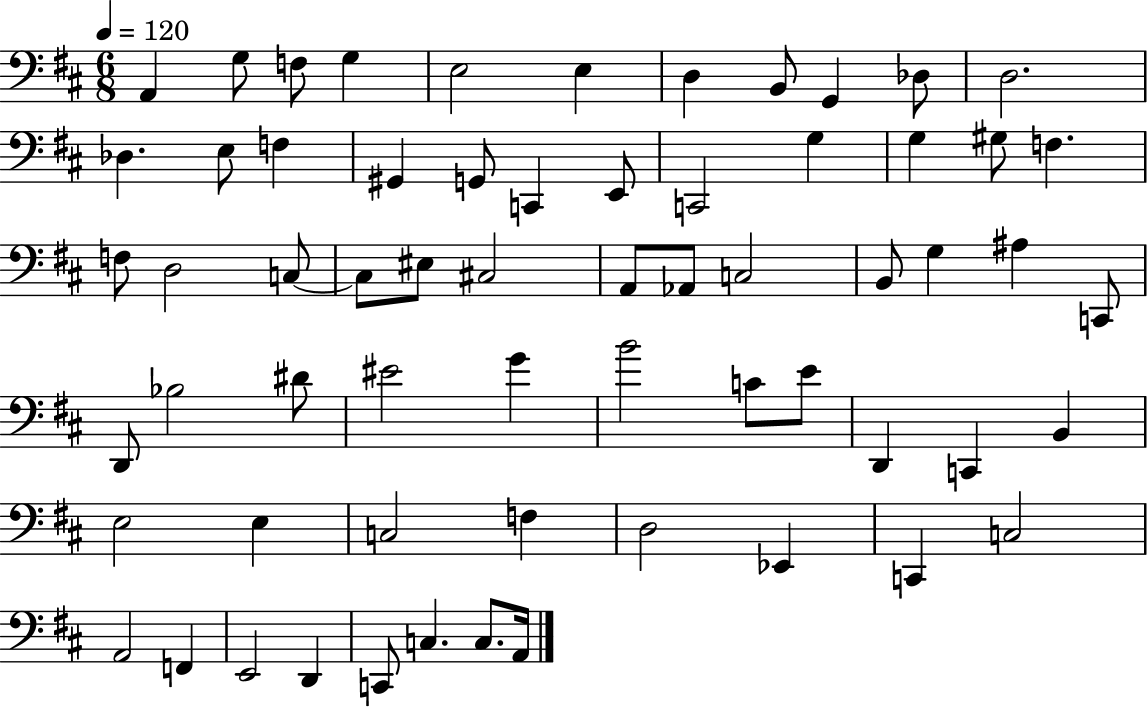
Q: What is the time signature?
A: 6/8